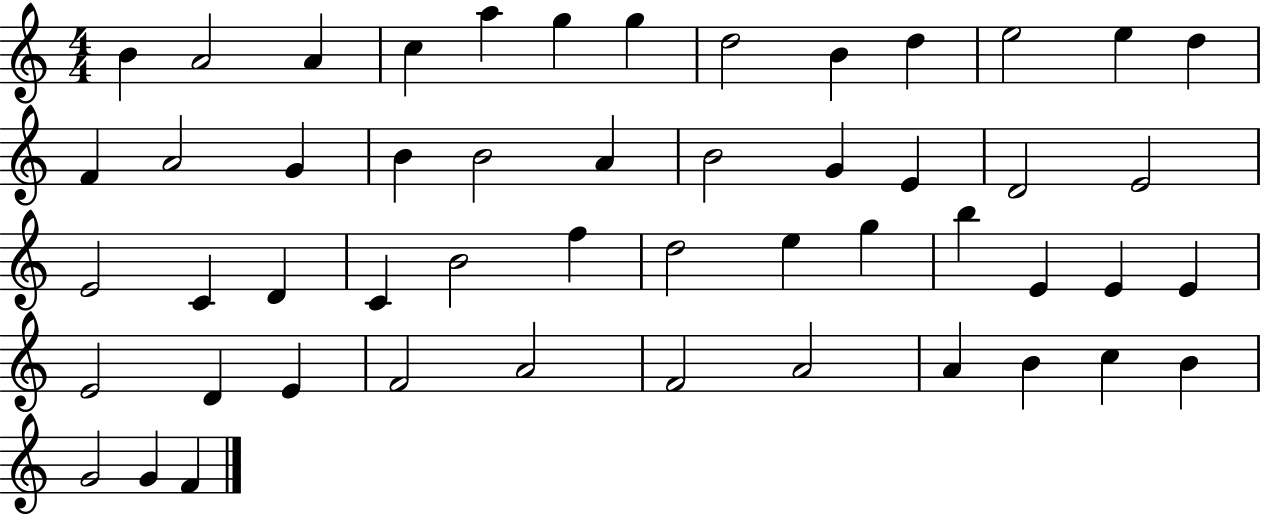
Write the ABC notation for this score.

X:1
T:
M:4/4
L:1/8
K:C
B2 A4 A2 | c2 a2 g2 g2 | d4 B2 d2 | e4 e2 d2 |
F2 A4 G2 | B2 B4 A2 | B4 G2 E2 | D4 E4 |
E4 C2 D2 | C2 B4 f2 | d4 e2 g2 | b2 E2 E2 E2 |
E4 D2 E2 | F4 A4 | F4 A4 | A2 B2 c2 B2 |
G4 G2 F2 |]